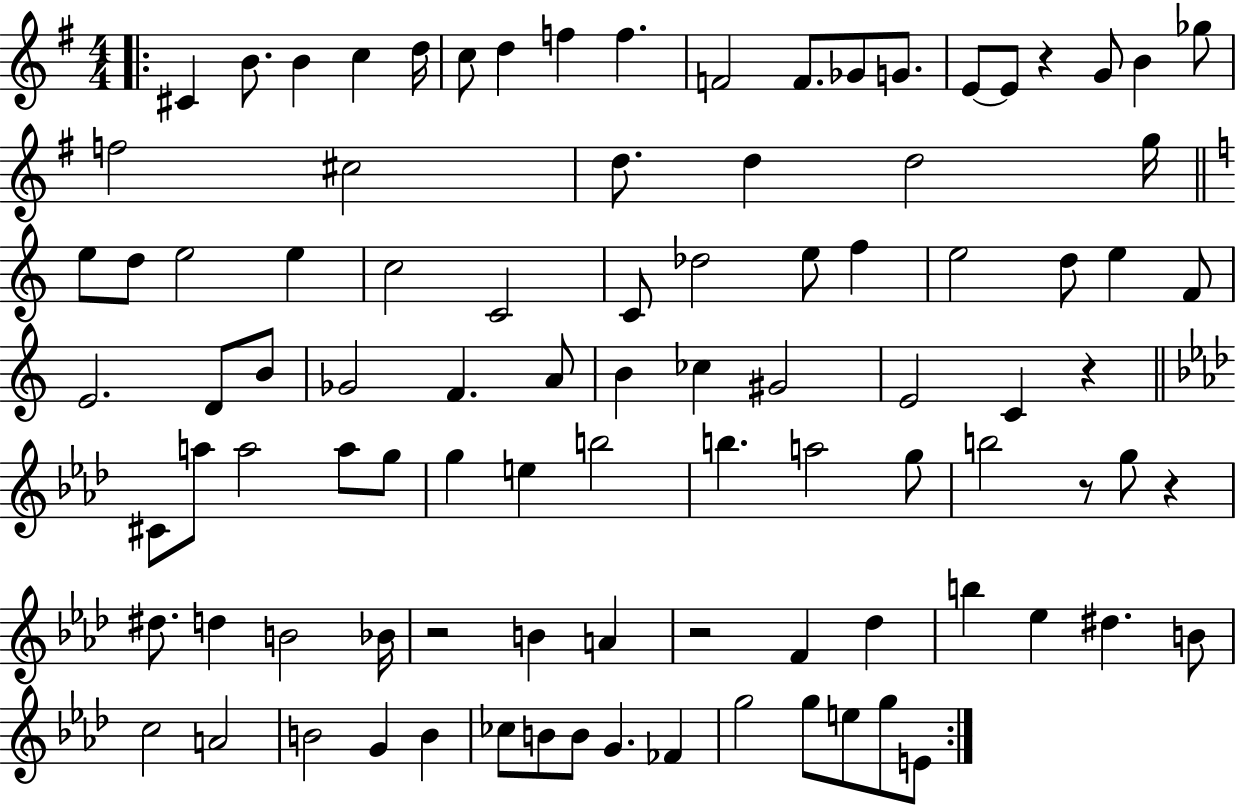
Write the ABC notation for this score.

X:1
T:
M:4/4
L:1/8
K:G
|: ^C2 B3/2 B2 =c2 d/2 | c d2 =f2 =f3 | =F4 =F3/2 _G =G3/2 | E- E z2 G B2 _g |
=f4 ^c4 | d3/2 d2 d4 g/2 ||
K:C
e d e4 e2 | c4 C4 | C _d4 e f2 | e4 d e2 F |
E6 D B | _G4 F3 A | B2 _c2 ^G4 | E4 C2 z2 ||
K:Fm
^C =a =a4 =a g | g2 =e2 =b4 | =b3 =a4 g | =b4 z g z2 |
^d3/2 =d2 =B4 _B/2 | z4 =B2 =A2 | z4 F2 d2 | =b2 e2 ^d3 =B |
c4 =A4 | =B4 G2 =B2 | _c =B =B G3 _F2 | g4 g =e g =E :|